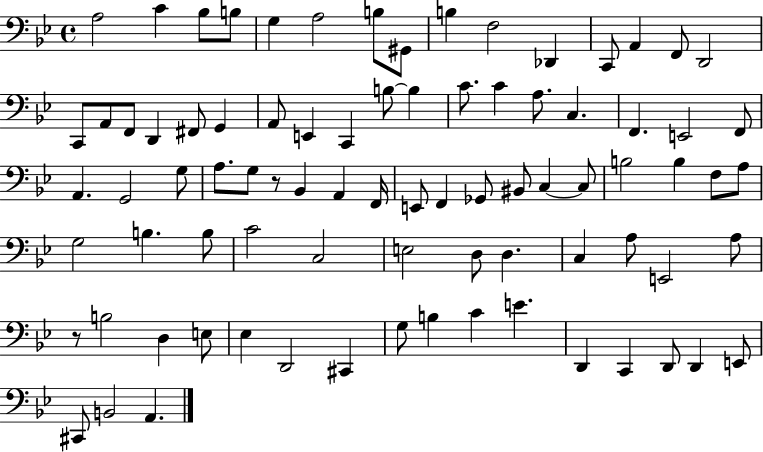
{
  \clef bass
  \time 4/4
  \defaultTimeSignature
  \key bes \major
  a2 c'4 bes8 b8 | g4 a2 b8 gis,8 | b4 f2 des,4 | c,8 a,4 f,8 d,2 | \break c,8 a,8 f,8 d,4 fis,8 g,4 | a,8 e,4 c,4 b8~ b4 | c'8. c'4 a8. c4. | f,4. e,2 f,8 | \break a,4. g,2 g8 | a8. g8 r8 bes,4 a,4 f,16 | e,8 f,4 ges,8 bis,8 c4~ c8 | b2 b4 f8 a8 | \break g2 b4. b8 | c'2 c2 | e2 d8 d4. | c4 a8 e,2 a8 | \break r8 b2 d4 e8 | ees4 d,2 cis,4 | g8 b4 c'4 e'4. | d,4 c,4 d,8 d,4 e,8 | \break cis,8 b,2 a,4. | \bar "|."
}